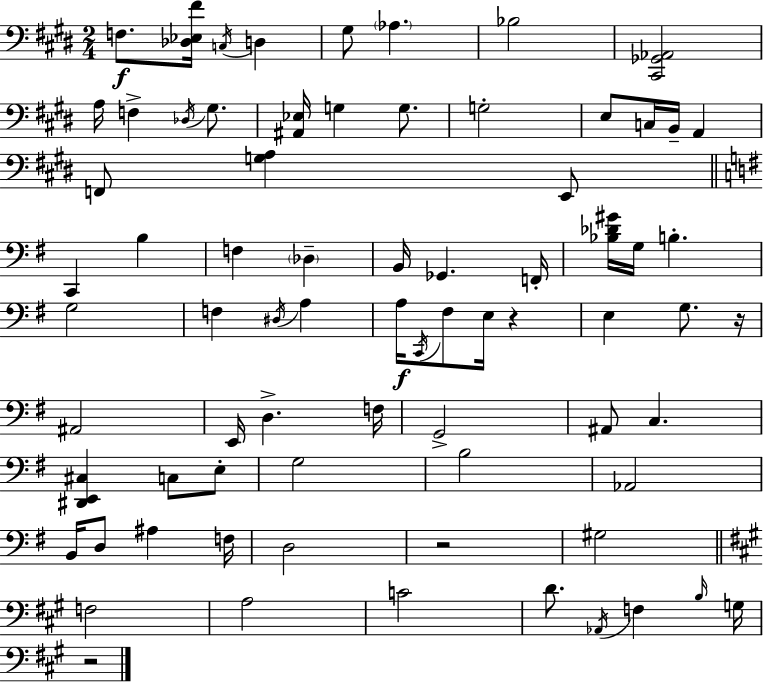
X:1
T:
M:2/4
L:1/8
K:E clef=bass
!f!=F,3/2 [_D,_E,^F]/2 {/=C,/2} =D,2 | G, _A,3 | _B,4 | [C,,_G,,_A,,]4 |
A,/2 !accent!=F,2 {/_D,/2} G,3/2 | [^A,,_E,]/2 =G,2 =G,3/2 | .=G,4 | E, =C,/2 !tenuto!B,,/2 A,,2 |
=F,, [=G,A,]2 E,, ||
K:G clef=bass
C,,2 B,2 | =F,2 !tenuto!_D,2 | B,,/2 _G,,3 .=F,,/2 | [_B,_D^G]/2 =G,/2 .=B,3 |
G,4 | =F,2 {/^D,/2} A,2 | !f!A,/2 {/C,,/2} F, E,/2 z2 | E,2 G,3/2 z/2 |
^A,,4 | E,,/2 !accent!D,3 =F,/2 | !accent!G,,4 | ^A,, C,3 |
[^D,,E,,^C,]2 =C, .E, | G,4 | B,4 | _A,,4 |
B,,/2 D, ^A,2 =F,/2 | D,4 | z4 | ^G,4 ||
K:A clef=bass
=F,4 | A,4 | =C4 | D3/2 {/_A,,/2} =F,2 {B,/2} =G,/2 |
z4 |]